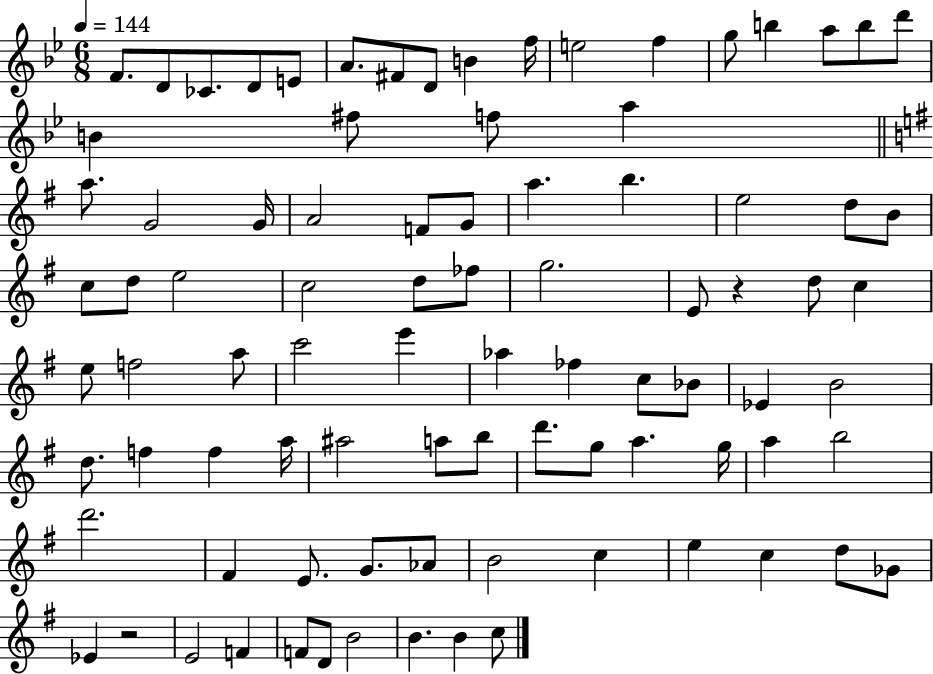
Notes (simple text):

F4/e. D4/e Cb4/e. D4/e E4/e A4/e. F#4/e D4/e B4/q F5/s E5/h F5/q G5/e B5/q A5/e B5/e D6/e B4/q F#5/e F5/e A5/q A5/e. G4/h G4/s A4/h F4/e G4/e A5/q. B5/q. E5/h D5/e B4/e C5/e D5/e E5/h C5/h D5/e Fb5/e G5/h. E4/e R/q D5/e C5/q E5/e F5/h A5/e C6/h E6/q Ab5/q Fb5/q C5/e Bb4/e Eb4/q B4/h D5/e. F5/q F5/q A5/s A#5/h A5/e B5/e D6/e. G5/e A5/q. G5/s A5/q B5/h D6/h. F#4/q E4/e. G4/e. Ab4/e B4/h C5/q E5/q C5/q D5/e Gb4/e Eb4/q R/h E4/h F4/q F4/e D4/e B4/h B4/q. B4/q C5/e